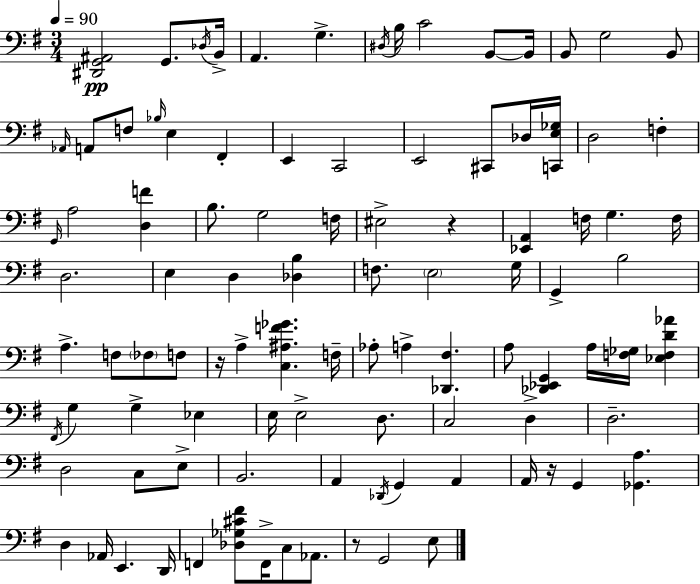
[D#2,G2,A#2]/h G2/e. {Db3/s} B2/s A2/q. G3/q. {D#3/s} B3/s C4/h B2/e B2/s B2/e G3/h B2/e {Ab2/s} A2/e F3/e {Bb3/s} E3/q F#2/q E2/q C2/h E2/h C#2/e Db3/s [C2,E3,Gb3]/s D3/h F3/q {G2/s} A3/h [D3,F4]/q B3/e. G3/h F3/s E#3/h R/q [Eb2,A2]/q F3/s G3/q. F3/s D3/h. E3/q D3/q [Db3,B3]/q F3/e. E3/h G3/s G2/q B3/h A3/q. F3/e Fb3/e F3/e R/s A3/q [C3,A#3,F4,Gb4]/q. F3/s Ab3/e A3/q [Db2,F#3]/q. A3/e [Db2,Eb2,G2]/q A3/s [F3,Gb3]/s [Eb3,F3,D4,Ab4]/q {F#2/s} G3/q G3/q Eb3/q E3/s E3/h D3/e. C3/h D3/q D3/h. D3/h C3/e E3/e B2/h. A2/q {Db2/s} G2/q A2/q A2/s R/s G2/q [Gb2,A3]/q. D3/q Ab2/s E2/q. D2/s F2/q [Db3,Gb3,C#4,F#4]/e F2/s C3/e Ab2/e. R/e G2/h E3/e